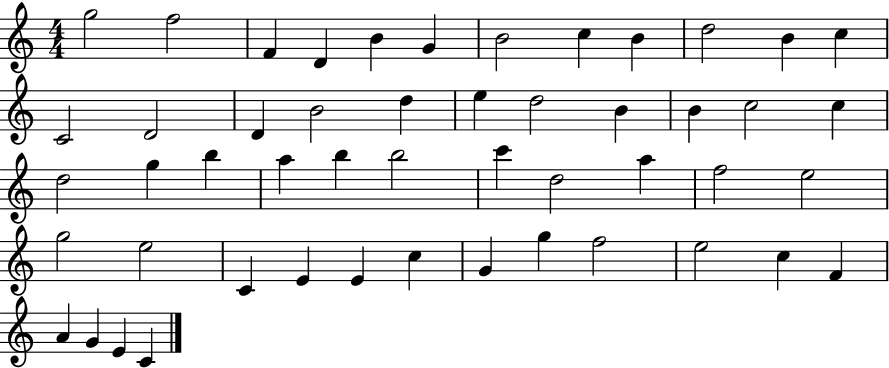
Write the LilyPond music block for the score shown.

{
  \clef treble
  \numericTimeSignature
  \time 4/4
  \key c \major
  g''2 f''2 | f'4 d'4 b'4 g'4 | b'2 c''4 b'4 | d''2 b'4 c''4 | \break c'2 d'2 | d'4 b'2 d''4 | e''4 d''2 b'4 | b'4 c''2 c''4 | \break d''2 g''4 b''4 | a''4 b''4 b''2 | c'''4 d''2 a''4 | f''2 e''2 | \break g''2 e''2 | c'4 e'4 e'4 c''4 | g'4 g''4 f''2 | e''2 c''4 f'4 | \break a'4 g'4 e'4 c'4 | \bar "|."
}